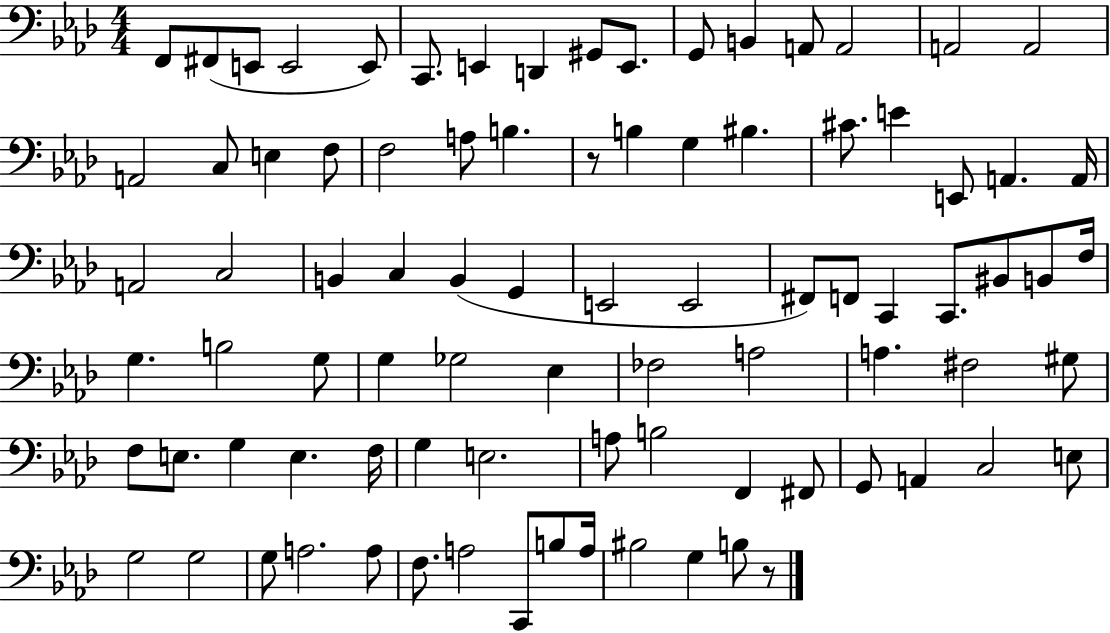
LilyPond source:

{
  \clef bass
  \numericTimeSignature
  \time 4/4
  \key aes \major
  f,8 fis,8( e,8 e,2 e,8) | c,8. e,4 d,4 gis,8 e,8. | g,8 b,4 a,8 a,2 | a,2 a,2 | \break a,2 c8 e4 f8 | f2 a8 b4. | r8 b4 g4 bis4. | cis'8. e'4 e,8 a,4. a,16 | \break a,2 c2 | b,4 c4 b,4( g,4 | e,2 e,2 | fis,8) f,8 c,4 c,8. bis,8 b,8 f16 | \break g4. b2 g8 | g4 ges2 ees4 | fes2 a2 | a4. fis2 gis8 | \break f8 e8. g4 e4. f16 | g4 e2. | a8 b2 f,4 fis,8 | g,8 a,4 c2 e8 | \break g2 g2 | g8 a2. a8 | f8. a2 c,8 b8 a16 | bis2 g4 b8 r8 | \break \bar "|."
}